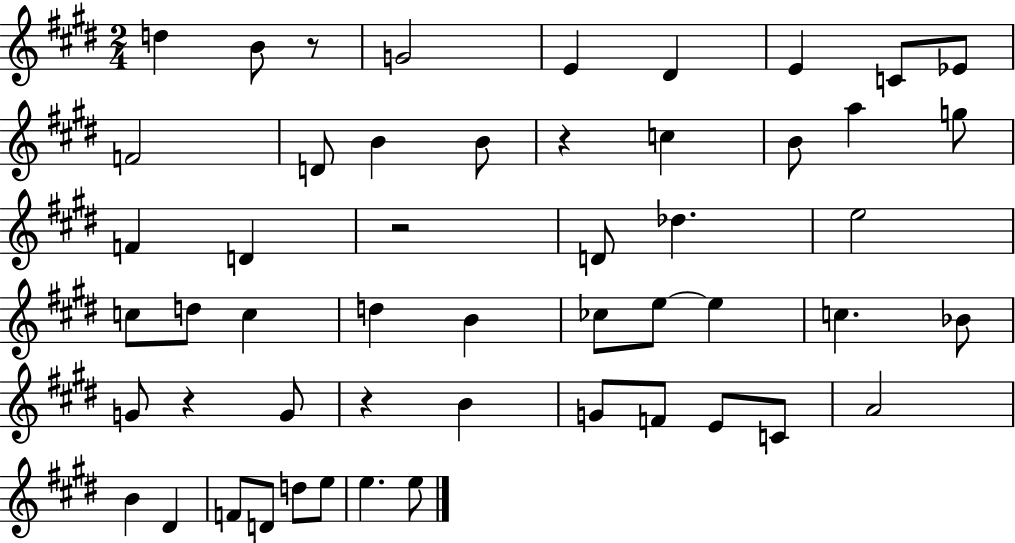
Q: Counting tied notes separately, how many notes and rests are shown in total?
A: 52